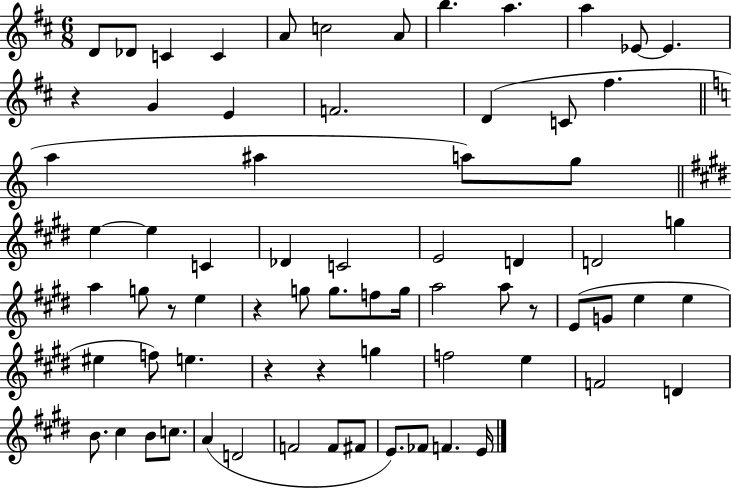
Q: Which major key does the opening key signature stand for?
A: D major